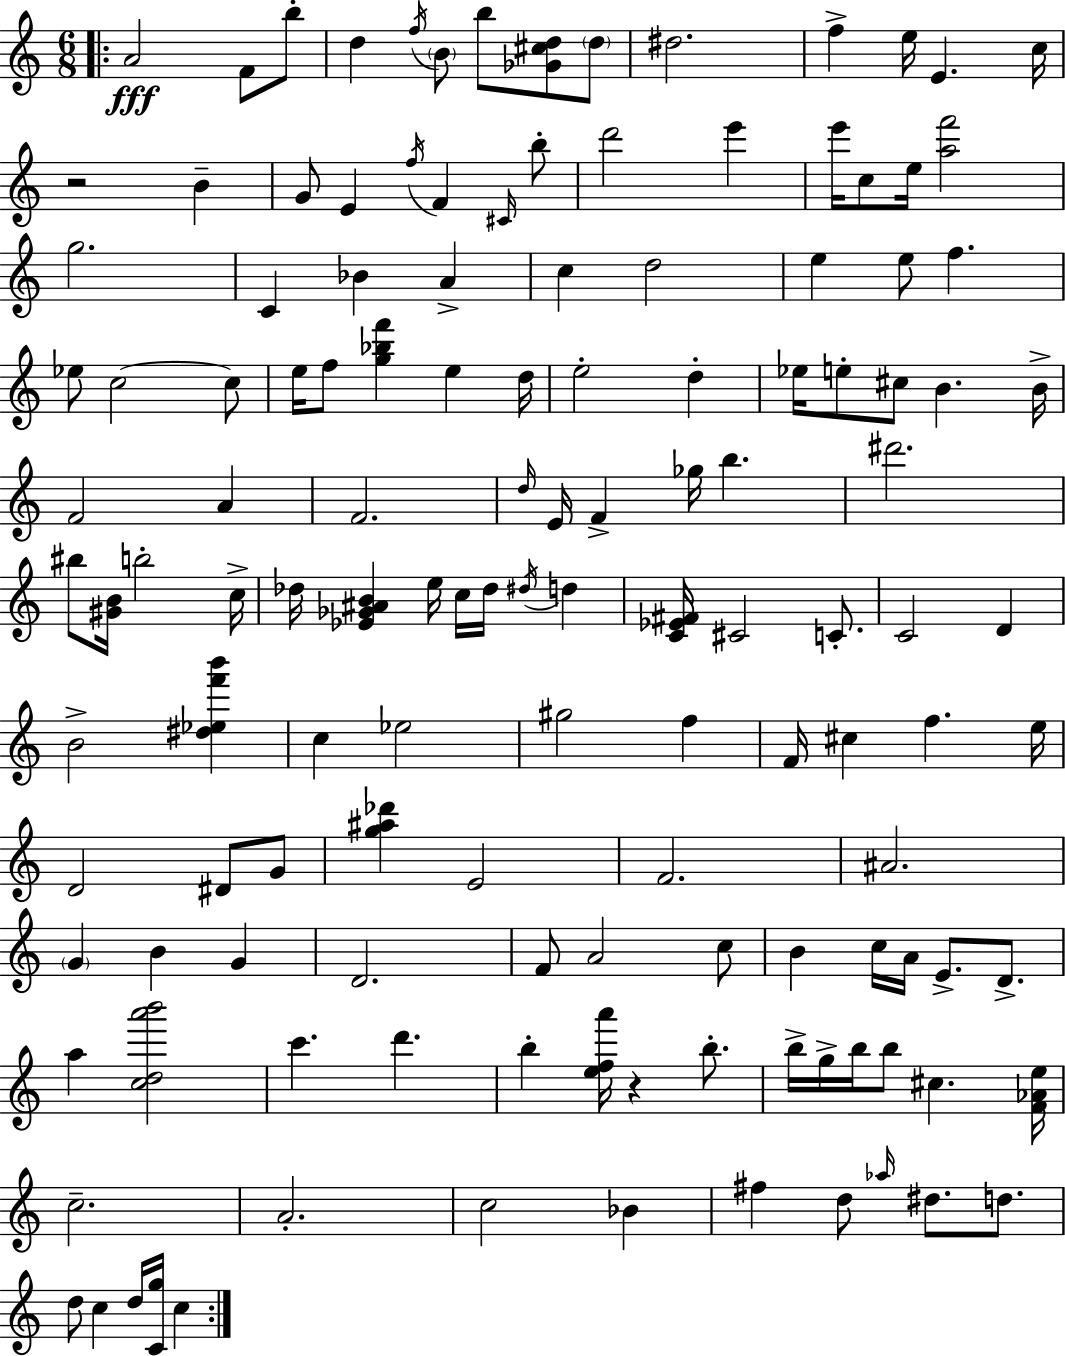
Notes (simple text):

A4/h F4/e B5/e D5/q {F5/s} B4/e B5/e [Gb4,C#5,D5]/e D5/e D#5/h. F5/q E5/s E4/q. C5/s R/h B4/q G4/e E4/q {F5/s} F4/q {C#4/s} B5/e D6/h E6/q E6/s C5/e E5/s [A5,F6]/h G5/h. C4/q Bb4/q A4/q C5/q D5/h E5/q E5/e F5/q. Eb5/e C5/h C5/e E5/s F5/e [G5,Bb5,F6]/q E5/q D5/s E5/h D5/q Eb5/s E5/e C#5/e B4/q. B4/s F4/h A4/q F4/h. {D5/s} E4/s F4/q Gb5/s B5/q. D#6/h. B#5/e [G#4,B4]/s B5/h C5/s Db5/s [Eb4,Gb4,A#4,B4]/q E5/s C5/s Db5/s {D#5/s} D5/q [C4,Eb4,F#4]/s C#4/h C4/e. C4/h D4/q B4/h [D#5,Eb5,F6,B6]/q C5/q Eb5/h G#5/h F5/q F4/s C#5/q F5/q. E5/s D4/h D#4/e G4/e [G5,A#5,Db6]/q E4/h F4/h. A#4/h. G4/q B4/q G4/q D4/h. F4/e A4/h C5/e B4/q C5/s A4/s E4/e. D4/e. A5/q [C5,D5,A6,B6]/h C6/q. D6/q. B5/q [E5,F5,A6]/s R/q B5/e. B5/s G5/s B5/s B5/e C#5/q. [F4,Ab4,E5]/s C5/h. A4/h. C5/h Bb4/q F#5/q D5/e {Ab5/s} D#5/e. D5/e. D5/e C5/q D5/s [C4,G5]/s C5/q